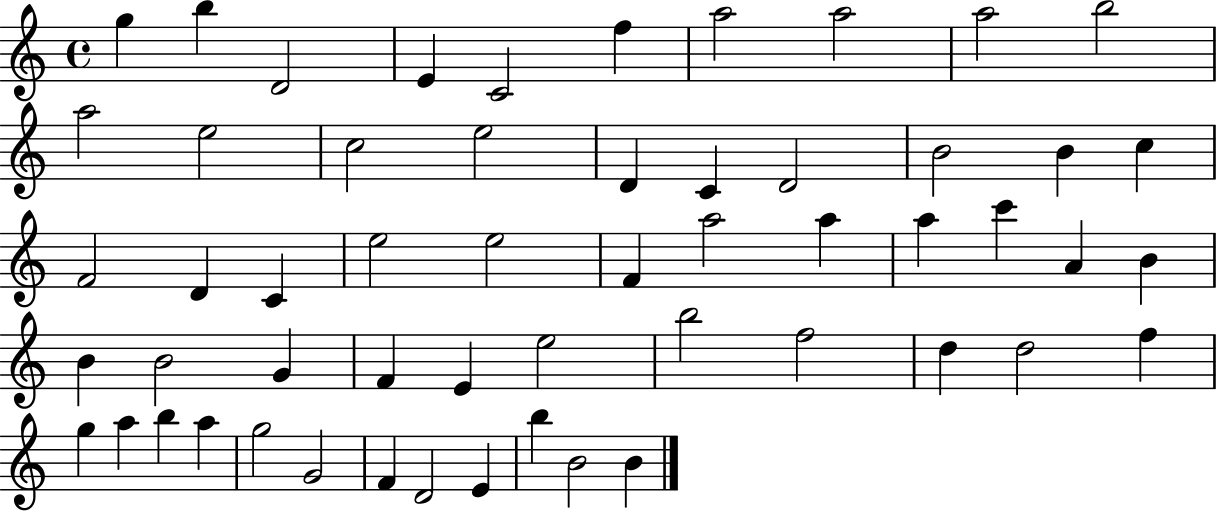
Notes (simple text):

G5/q B5/q D4/h E4/q C4/h F5/q A5/h A5/h A5/h B5/h A5/h E5/h C5/h E5/h D4/q C4/q D4/h B4/h B4/q C5/q F4/h D4/q C4/q E5/h E5/h F4/q A5/h A5/q A5/q C6/q A4/q B4/q B4/q B4/h G4/q F4/q E4/q E5/h B5/h F5/h D5/q D5/h F5/q G5/q A5/q B5/q A5/q G5/h G4/h F4/q D4/h E4/q B5/q B4/h B4/q